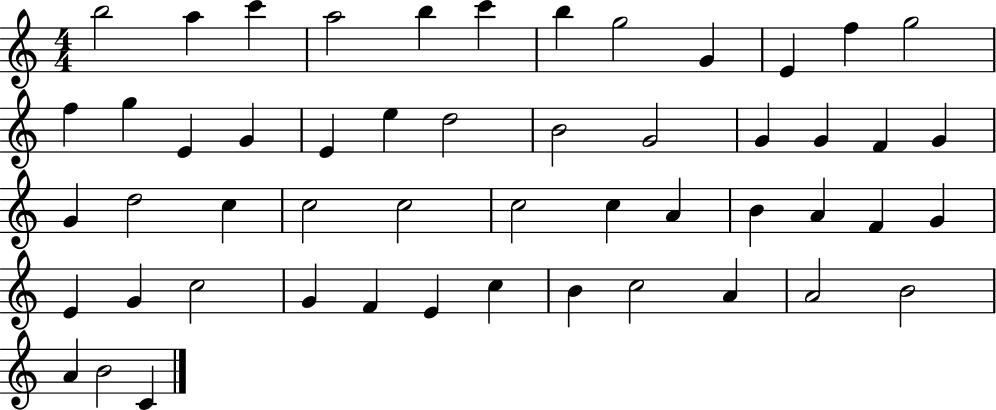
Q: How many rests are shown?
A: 0